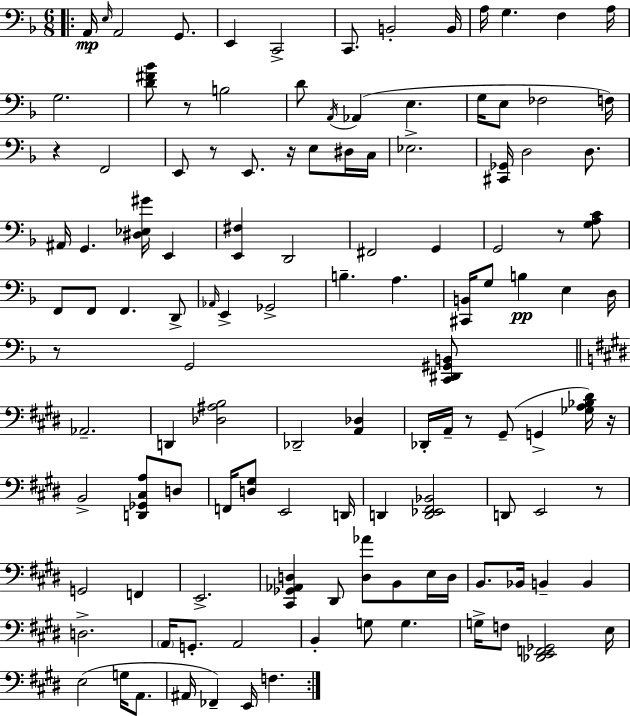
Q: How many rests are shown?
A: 9